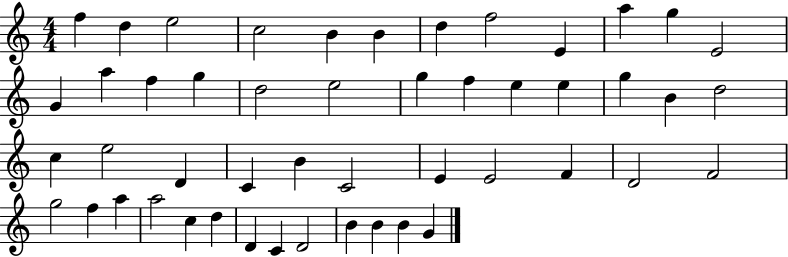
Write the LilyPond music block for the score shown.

{
  \clef treble
  \numericTimeSignature
  \time 4/4
  \key c \major
  f''4 d''4 e''2 | c''2 b'4 b'4 | d''4 f''2 e'4 | a''4 g''4 e'2 | \break g'4 a''4 f''4 g''4 | d''2 e''2 | g''4 f''4 e''4 e''4 | g''4 b'4 d''2 | \break c''4 e''2 d'4 | c'4 b'4 c'2 | e'4 e'2 f'4 | d'2 f'2 | \break g''2 f''4 a''4 | a''2 c''4 d''4 | d'4 c'4 d'2 | b'4 b'4 b'4 g'4 | \break \bar "|."
}